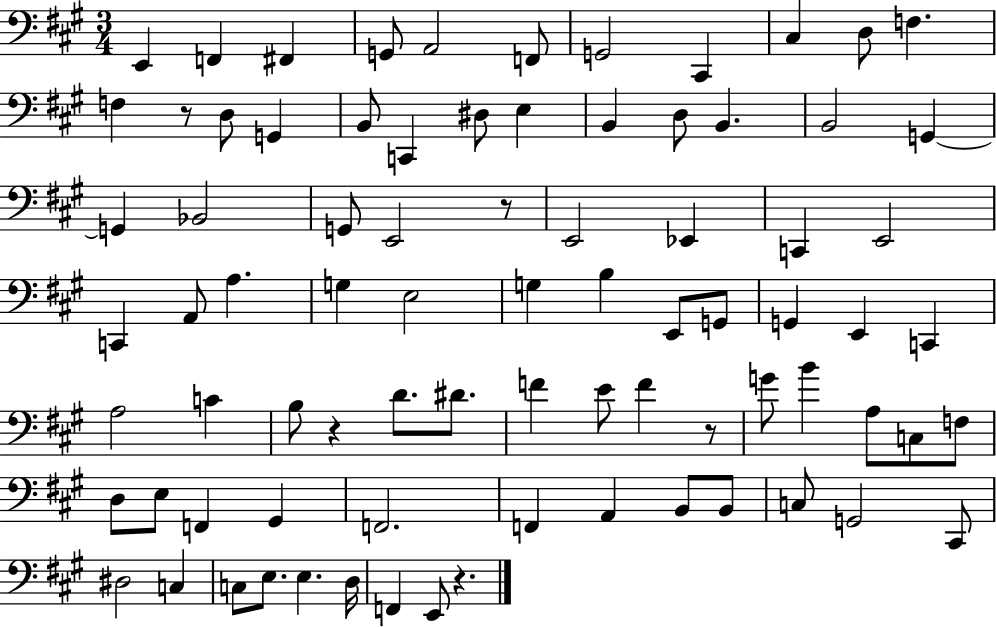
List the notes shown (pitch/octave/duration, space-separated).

E2/q F2/q F#2/q G2/e A2/h F2/e G2/h C#2/q C#3/q D3/e F3/q. F3/q R/e D3/e G2/q B2/e C2/q D#3/e E3/q B2/q D3/e B2/q. B2/h G2/q G2/q Bb2/h G2/e E2/h R/e E2/h Eb2/q C2/q E2/h C2/q A2/e A3/q. G3/q E3/h G3/q B3/q E2/e G2/e G2/q E2/q C2/q A3/h C4/q B3/e R/q D4/e. D#4/e. F4/q E4/e F4/q R/e G4/e B4/q A3/e C3/e F3/e D3/e E3/e F2/q G#2/q F2/h. F2/q A2/q B2/e B2/e C3/e G2/h C#2/e D#3/h C3/q C3/e E3/e. E3/q. D3/s F2/q E2/e R/q.